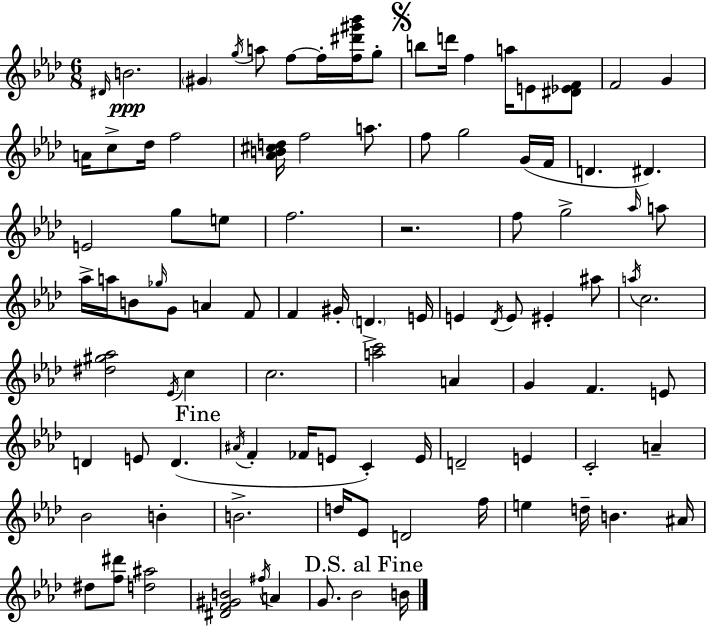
X:1
T:
M:6/8
L:1/8
K:Ab
{^D/2} !ppp!=B6 | ^G2 {/=g/2} =a f- .f/2 [f^d'^g'b']/2 .=g !segno!| =b =d'/2 f2 =a/2 =E [^D_EF] | F4 G2 |
=A/2 !accent!c d/2 f4 | [A=B^c=d]/2 f4 =a3/2 | f g4 (G/2 F/2 | =D3 ^D3) |
=E4 g =e | f6 | z6 | f !accent!g4 {a/2} =a |
!accent!a/2 =a/2 =B {_g/2} =G =A2 F | F2 .^G/2 !accent!=D3 =E/2 | =E2 {/D/2} =E .^E2 ^a | {/=a/2} c6 |
[^d^ga]4 {/E/2} c2 | c6 | [=ac']4 =A2 | G2 F3 =E |
=D2 =E (=D3 "^Fine"| {/^A/2} .F2 _F/2 =E .C2) =E/2 | !tenuto!=D4 =E2 | .C4 !tenuto!=A2 |
B4 .=B2 | !accent!=B6 | =d/2 E =D4 f/2 | =e2 !tenuto!=d/2 =B3 ^A/2 |
^d [f^d'] [=d^a]4 | [^DF^G=B]4 {/^f/2} =A2 | G3/2 B4 =B/2 "^D.S. al Fine"|]